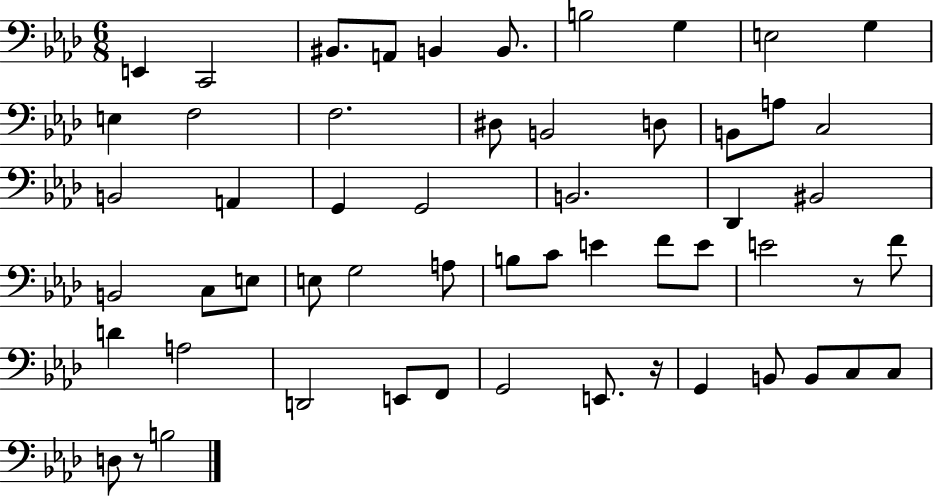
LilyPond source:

{
  \clef bass
  \numericTimeSignature
  \time 6/8
  \key aes \major
  e,4 c,2 | bis,8. a,8 b,4 b,8. | b2 g4 | e2 g4 | \break e4 f2 | f2. | dis8 b,2 d8 | b,8 a8 c2 | \break b,2 a,4 | g,4 g,2 | b,2. | des,4 bis,2 | \break b,2 c8 e8 | e8 g2 a8 | b8 c'8 e'4 f'8 e'8 | e'2 r8 f'8 | \break d'4 a2 | d,2 e,8 f,8 | g,2 e,8. r16 | g,4 b,8 b,8 c8 c8 | \break d8 r8 b2 | \bar "|."
}